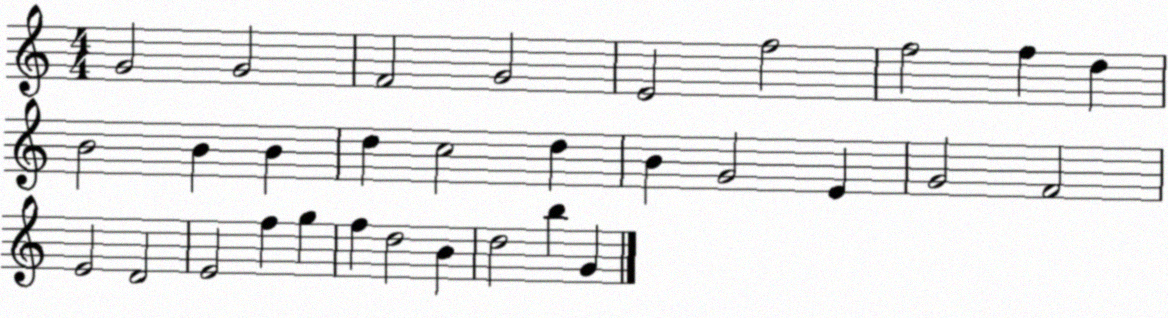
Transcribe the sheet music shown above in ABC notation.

X:1
T:
M:4/4
L:1/8
K:C
G4 G4 | F4 G4 | E4 f4 | f4 f2 d2 |
B4 B2 B2 | d2 c4 d2 | B2 G4 E2 | G4 F4 |
E4 D4 | E4 f2 g2 | f2 d4 B2 | d4 b2 G2 |]